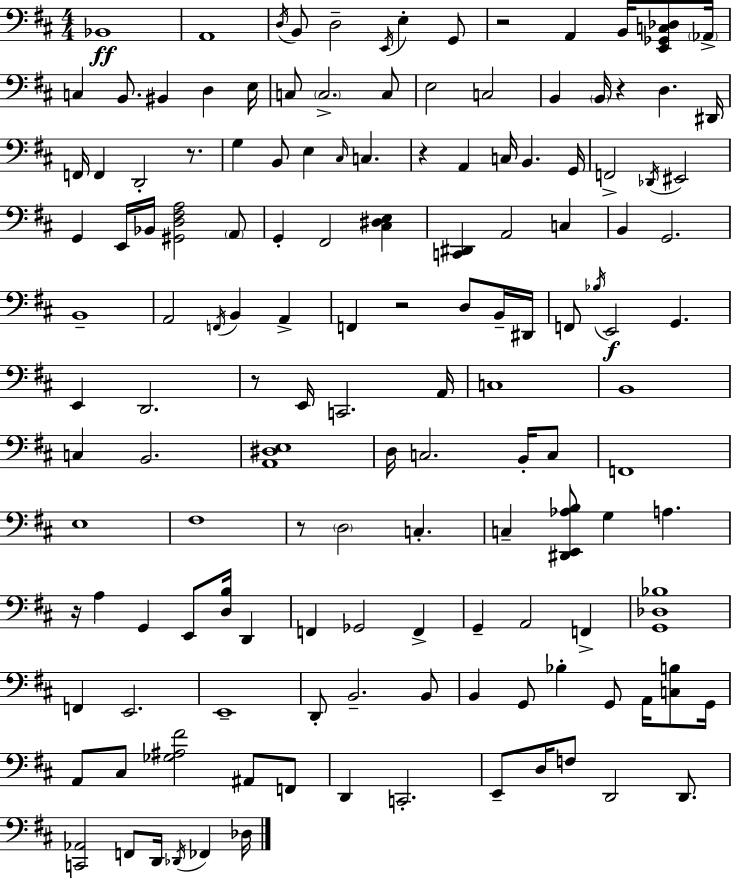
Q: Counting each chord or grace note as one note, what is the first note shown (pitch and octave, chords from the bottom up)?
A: Bb2